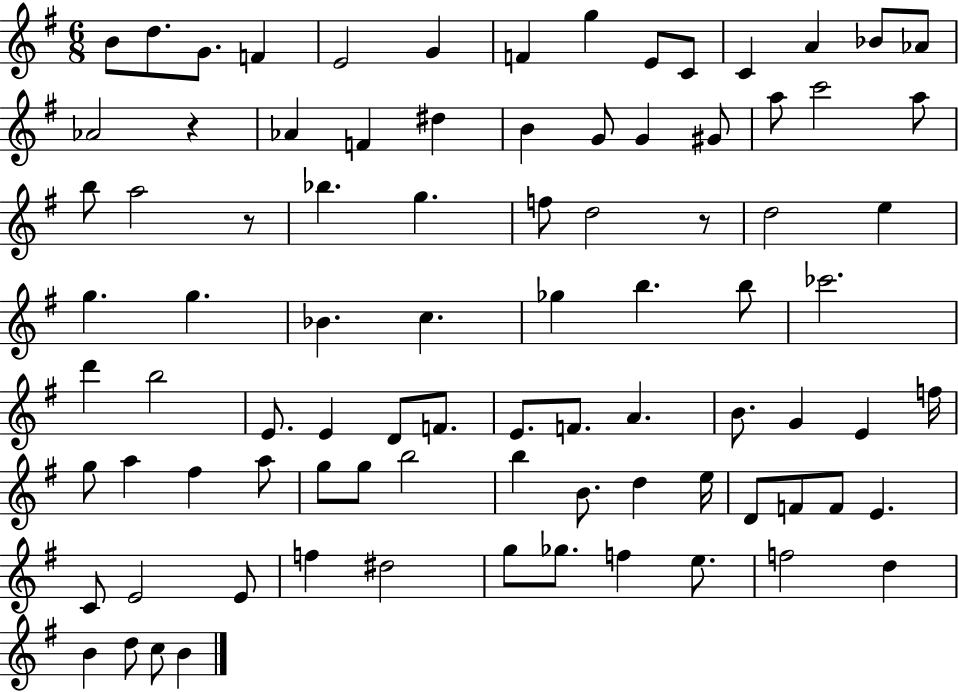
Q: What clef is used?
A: treble